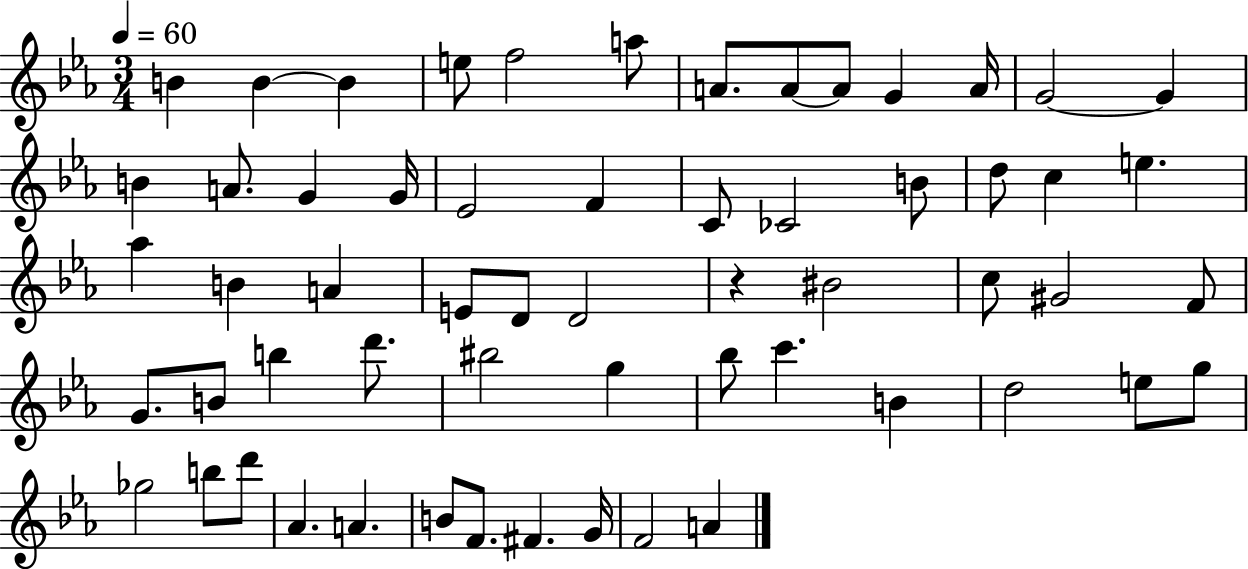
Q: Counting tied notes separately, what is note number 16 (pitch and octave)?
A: G4